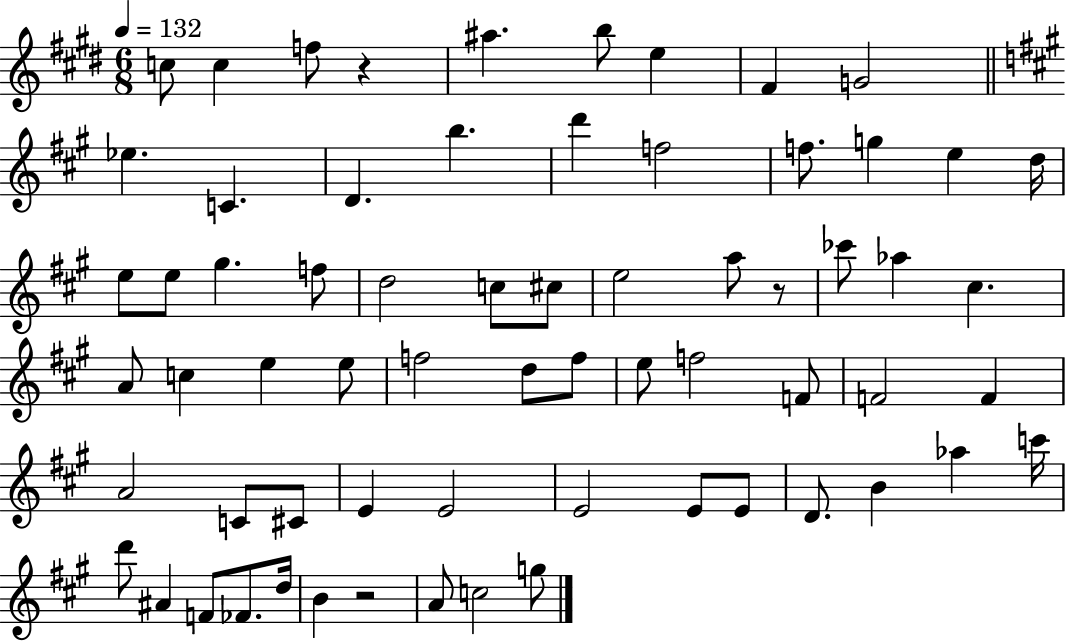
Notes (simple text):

C5/e C5/q F5/e R/q A#5/q. B5/e E5/q F#4/q G4/h Eb5/q. C4/q. D4/q. B5/q. D6/q F5/h F5/e. G5/q E5/q D5/s E5/e E5/e G#5/q. F5/e D5/h C5/e C#5/e E5/h A5/e R/e Cb6/e Ab5/q C#5/q. A4/e C5/q E5/q E5/e F5/h D5/e F5/e E5/e F5/h F4/e F4/h F4/q A4/h C4/e C#4/e E4/q E4/h E4/h E4/e E4/e D4/e. B4/q Ab5/q C6/s D6/e A#4/q F4/e Fb4/e. D5/s B4/q R/h A4/e C5/h G5/e